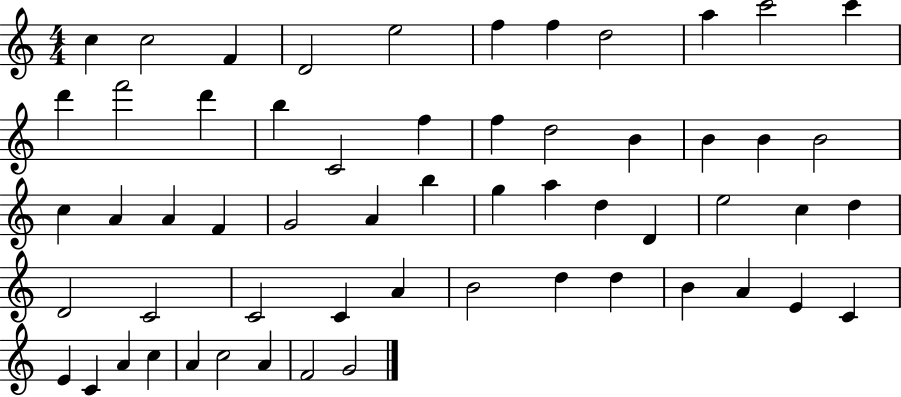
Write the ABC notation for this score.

X:1
T:
M:4/4
L:1/8
K:C
c2 c4 F2 | D4 e4 | f2 f2 d4 | a2 c'4 c'2 |
d'2 f'4 d'2 | b2 C4 f2 | f2 d4 B2 | B2 B2 B4 |
c2 A2 A2 F2 | G4 A2 b2 | g2 a2 d2 D2 | e4 c2 d2 |
D4 C4 | C4 C2 A2 | B4 d2 d2 | B2 A2 E2 C2 |
E2 C2 A2 c2 | A2 c4 A2 | F4 G4 |]